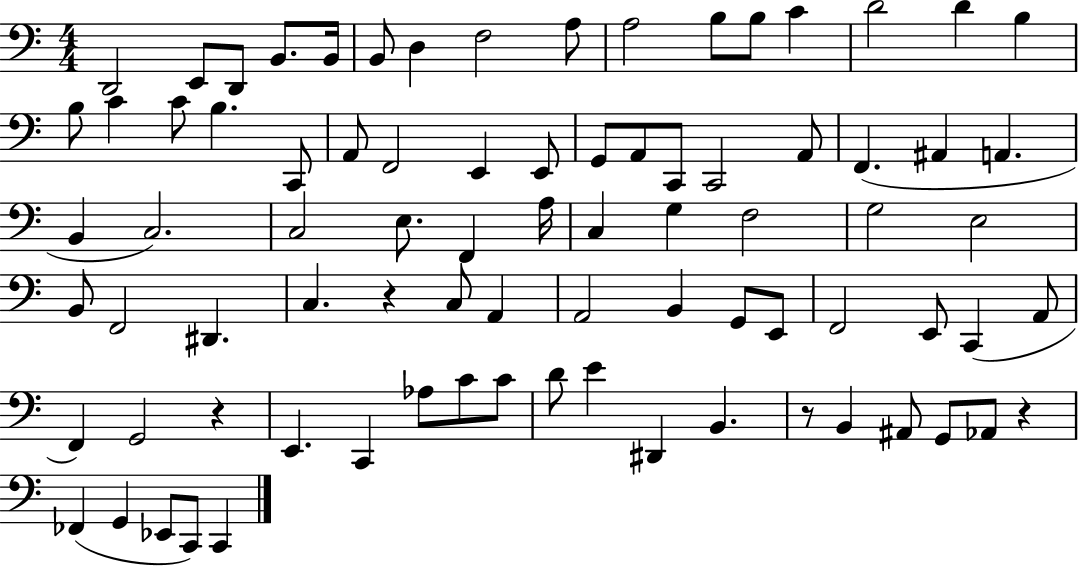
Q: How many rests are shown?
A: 4